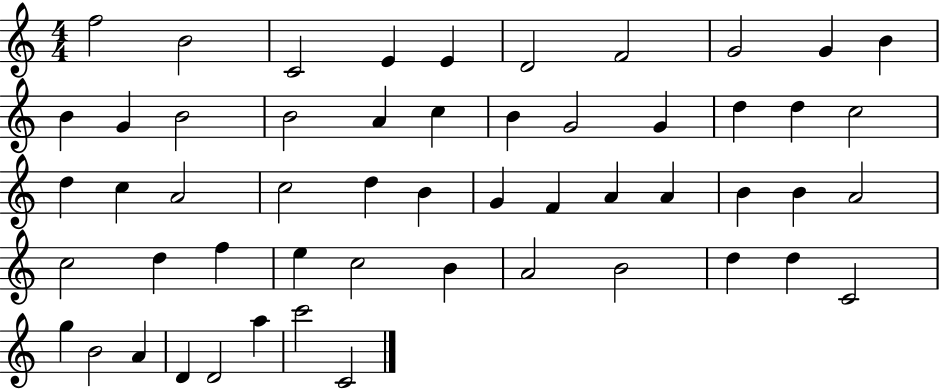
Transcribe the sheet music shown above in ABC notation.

X:1
T:
M:4/4
L:1/8
K:C
f4 B4 | C4 E2 E2 | D4 F4 | G4 G2 B2 |
B2 G2 B4 | B4 A2 c2 | B2 G4 G2 | d2 d2 c4 |
d2 c2 A4 | c4 d2 B2 | G2 F2 A2 A2 | B2 B2 A4 |
c4 d2 f2 | e2 c4 B2 | A4 B4 | d2 d2 C4 |
g2 B4 A2 | D2 D4 a2 | c'4 C4 |]